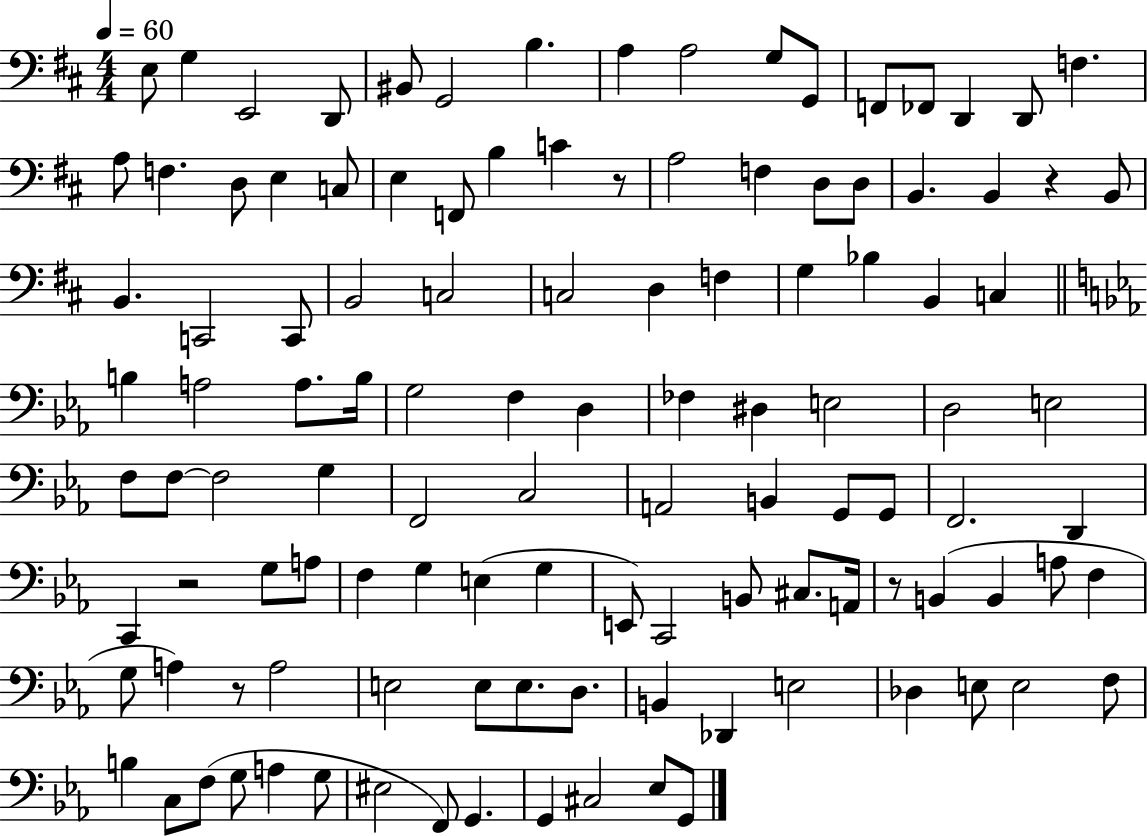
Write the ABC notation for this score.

X:1
T:
M:4/4
L:1/8
Q:1/4=60
K:D clef=bass
E, G,2 E,,4 D,, | ^B,, G,,4 =B,3 | A,2 A,4 G, G,, | =F,, _F,, D,,2 D,, =F,3 |
A, =F,3 D, E,2 =C, | E,2 =F,, B,2 =C2 z | A,4 =F,2 D, D, | B,,3 B,,2 z2 B,, |
B,,3 =C,,4 =C,, | B,,4 =C,4 | =C,4 D,2 =F,2 | G,2 _B,2 =B,,2 =C,2 ||
K:Eb clef=bass
=B,2 =A,4 =A,3/2 =B,/2 | G,4 F,2 D,2 | _F,2 ^D,2 =E,4 | D,4 =E,4 |
F, F,- F,4 G,2 | F,,4 C,4 | =A,,4 =B,,2 G,, G,, | F,,6 D,,2 |
C,,2 z4 G, =A, | F,2 G,2 (=E,2 G,2 | =E,,) C,,4 =B,, ^C,3/2 =A,,/2 | z (=B,,2 =B,,2 =A, F,2 |
G, =A,2) z =A,4 | =E,4 =E, =E,3/2 D,3/2 | =B,,2 _D,,2 =E,4 | _D,2 =E, =E,4 F, |
=B,2 C, (F, G, =A,2 G, | ^E,4 F,,) G,,3 | G,,2 ^C,4 E, G,, |]